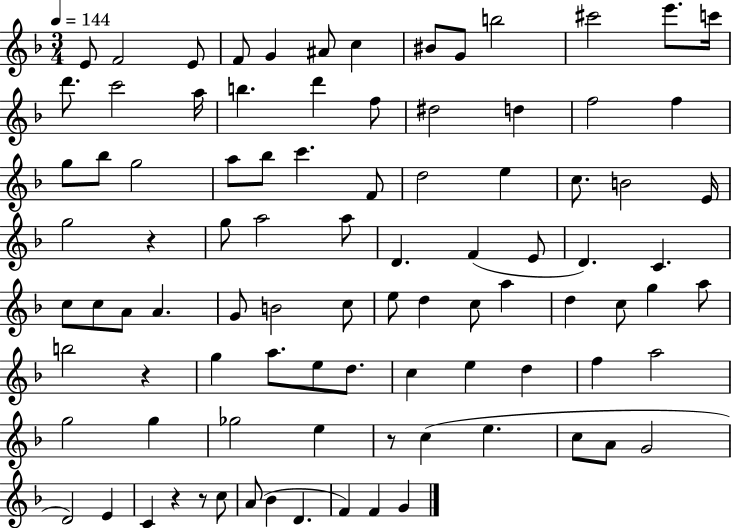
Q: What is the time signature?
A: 3/4